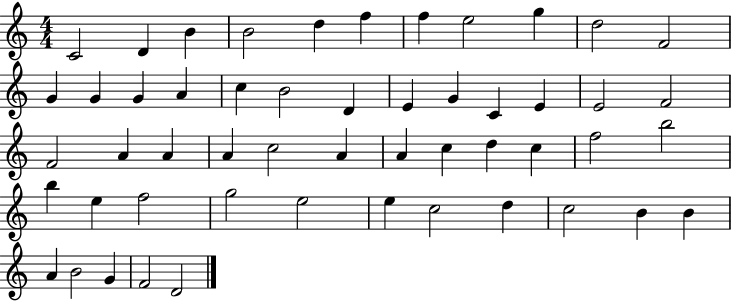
X:1
T:
M:4/4
L:1/8
K:C
C4 D2 B2 | B4 d2 f2 | f2 e4 g2 | d4 F4 |
G2 G2 G2 A2 | c2 B4 D2 | E2 G2 C2 E2 | E4 F4 |
F4 A2 A2 | A2 c4 A2 | A2 c2 d2 c2 | f4 b4 |
b2 e2 f4 | g4 e4 | e2 c4 d2 | c4 B2 B2 |
A2 B4 G2 | F4 D4 |]